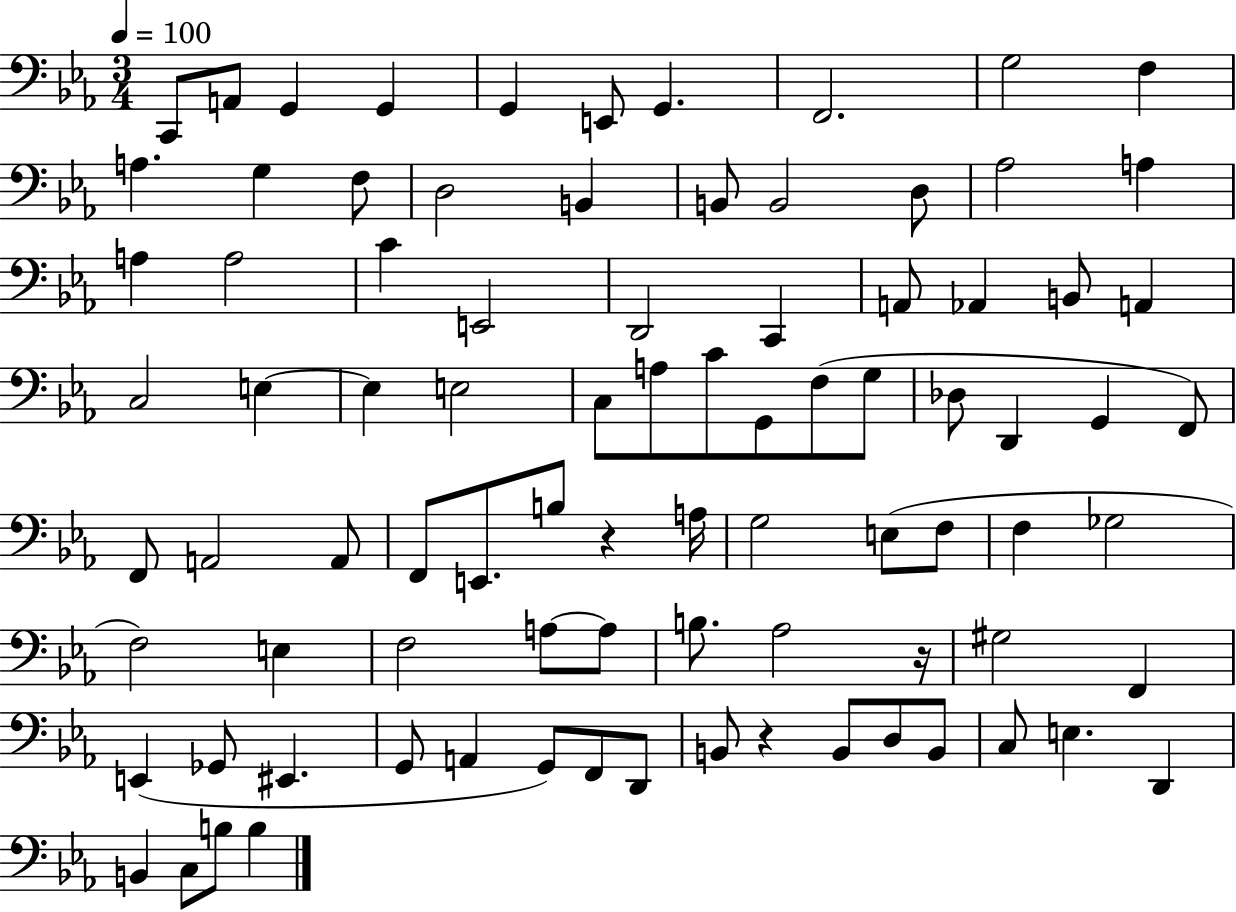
{
  \clef bass
  \numericTimeSignature
  \time 3/4
  \key ees \major
  \tempo 4 = 100
  c,8 a,8 g,4 g,4 | g,4 e,8 g,4. | f,2. | g2 f4 | \break a4. g4 f8 | d2 b,4 | b,8 b,2 d8 | aes2 a4 | \break a4 a2 | c'4 e,2 | d,2 c,4 | a,8 aes,4 b,8 a,4 | \break c2 e4~ | e4 e2 | c8 a8 c'8 g,8 f8( g8 | des8 d,4 g,4 f,8) | \break f,8 a,2 a,8 | f,8 e,8. b8 r4 a16 | g2 e8( f8 | f4 ges2 | \break f2) e4 | f2 a8~ a8 | b8. aes2 r16 | gis2 f,4 | \break e,4( ges,8 eis,4. | g,8 a,4 g,8) f,8 d,8 | b,8 r4 b,8 d8 b,8 | c8 e4. d,4 | \break b,4 c8 b8 b4 | \bar "|."
}